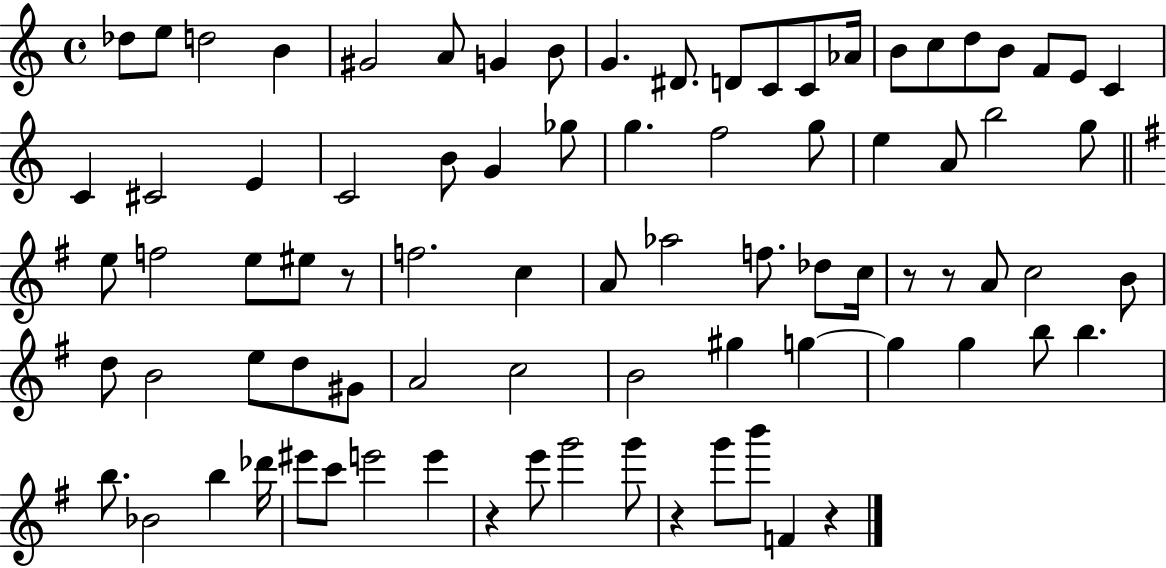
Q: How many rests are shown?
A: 6